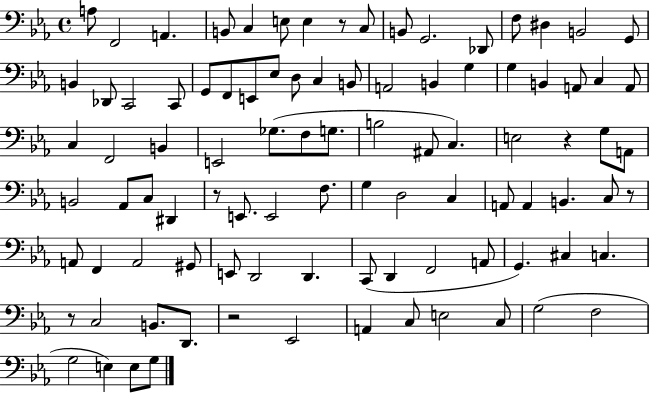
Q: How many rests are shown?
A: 6